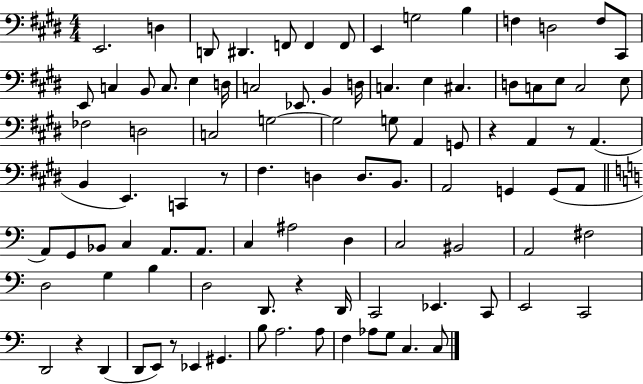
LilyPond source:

{
  \clef bass
  \numericTimeSignature
  \time 4/4
  \key e \major
  e,2. d4 | d,8 dis,4. f,8 f,4 f,8 | e,4 g2 b4 | f4 d2 f8 cis,8 | \break e,8 c4 b,8 c8. e4 d16 | c2 ees,8. b,4 d16 | c4. e4 cis4. | d8 c8 e8 c2 e8 | \break fes2 d2 | c2 g2~ | g2 g8 a,4 g,8 | r4 a,4 r8 a,4.( | \break b,4 e,4.) c,4 r8 | fis4. d4 d8. b,8. | a,2 g,4 g,8( a,8 | \bar "||" \break \key a \minor a,8) g,8 bes,8 c4 a,8. a,8. | c4 ais2 d4 | c2 bis,2 | a,2 fis2 | \break d2 g4 b4 | d2 d,8. r4 d,16 | c,2 ees,4. c,8 | e,2 c,2 | \break d,2 r4 d,4( | d,8 e,8) r8 ees,4 gis,4. | b8 a2. a8 | f4 aes8 g8 c4. c8 | \break \bar "|."
}